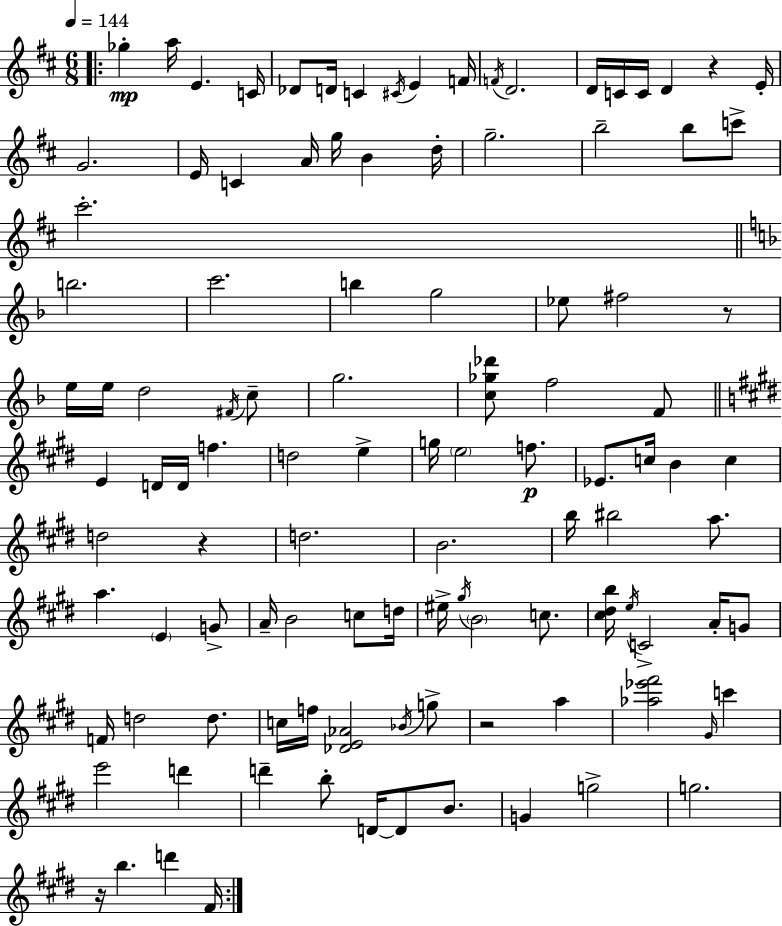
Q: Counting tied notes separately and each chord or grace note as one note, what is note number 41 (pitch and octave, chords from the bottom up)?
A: G5